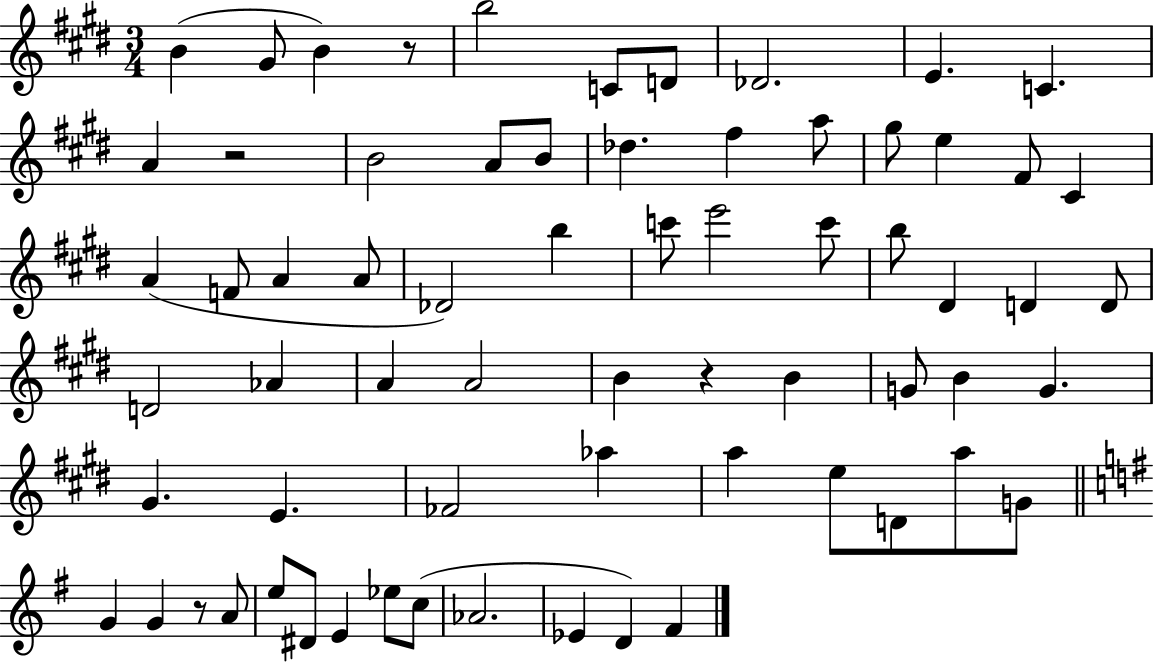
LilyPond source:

{
  \clef treble
  \numericTimeSignature
  \time 3/4
  \key e \major
  b'4( gis'8 b'4) r8 | b''2 c'8 d'8 | des'2. | e'4. c'4. | \break a'4 r2 | b'2 a'8 b'8 | des''4. fis''4 a''8 | gis''8 e''4 fis'8 cis'4 | \break a'4( f'8 a'4 a'8 | des'2) b''4 | c'''8 e'''2 c'''8 | b''8 dis'4 d'4 d'8 | \break d'2 aes'4 | a'4 a'2 | b'4 r4 b'4 | g'8 b'4 g'4. | \break gis'4. e'4. | fes'2 aes''4 | a''4 e''8 d'8 a''8 g'8 | \bar "||" \break \key g \major g'4 g'4 r8 a'8 | e''8 dis'8 e'4 ees''8 c''8( | aes'2. | ees'4 d'4) fis'4 | \break \bar "|."
}